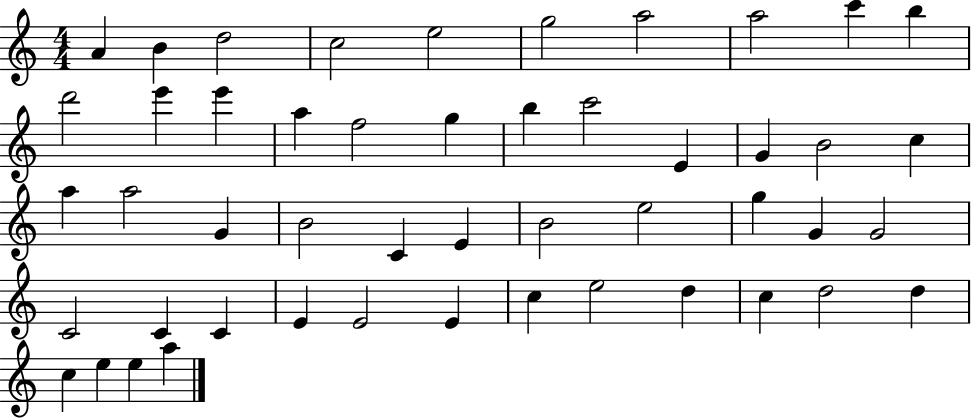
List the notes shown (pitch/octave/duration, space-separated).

A4/q B4/q D5/h C5/h E5/h G5/h A5/h A5/h C6/q B5/q D6/h E6/q E6/q A5/q F5/h G5/q B5/q C6/h E4/q G4/q B4/h C5/q A5/q A5/h G4/q B4/h C4/q E4/q B4/h E5/h G5/q G4/q G4/h C4/h C4/q C4/q E4/q E4/h E4/q C5/q E5/h D5/q C5/q D5/h D5/q C5/q E5/q E5/q A5/q